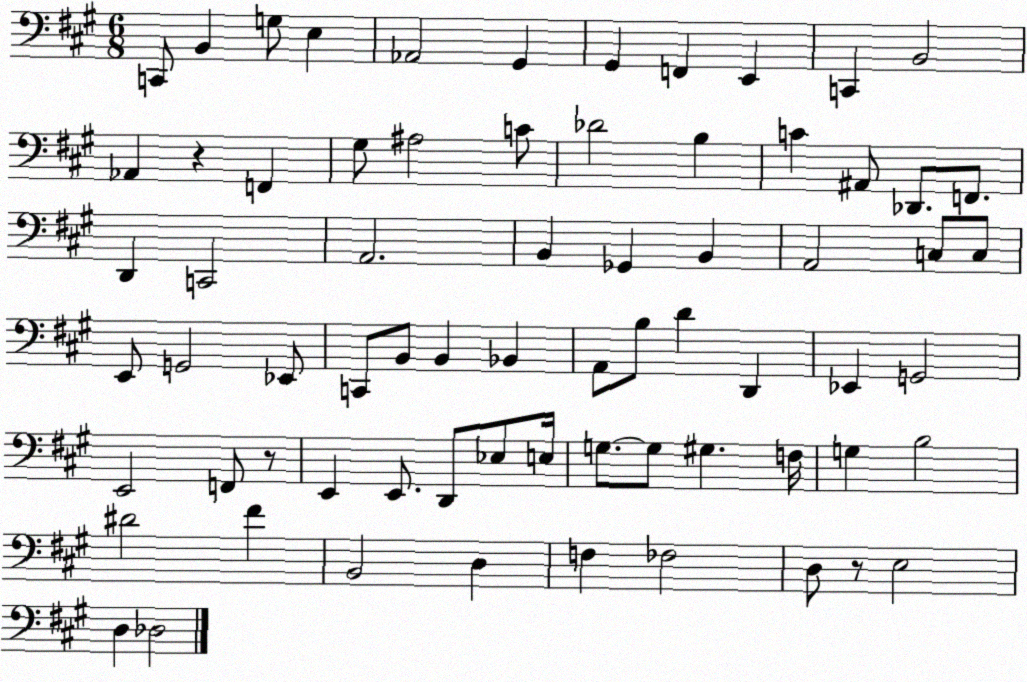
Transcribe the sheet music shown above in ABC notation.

X:1
T:
M:6/8
L:1/8
K:A clef=bass
=C,, B,,2 =G, E,2 | _A,,4 G,,2 | G,,2 =F,,2 E,,2 | =C,,2 B,,4 |
_A,,2 z2 =F,,2 | G, ^A,4 =C | _D4 B,2 | =C2 ^A,, _D,,3/2 =F,,3/2 |
D,,2 =C,,4 | A,,6 | B,,2 _G,,2 B,,2 | A,,4 =C, =C, |
E,, =G,,4 _E,, | =C,, B,, B,,2 _B,,2 | A,, B, D2 D,,2 | _E,,2 =G,,4 |
E,,4 =F,, z | E,,2 E,,3/2 D,, _E, =E,/2 | =G,3/2- =G, ^G,3 =F,/2 | =G,2 B,4 |
^D4 F2 | B,,4 D,2 | =F,2 _F,4 | D, z E,4 |
D,2 _D,4 |]